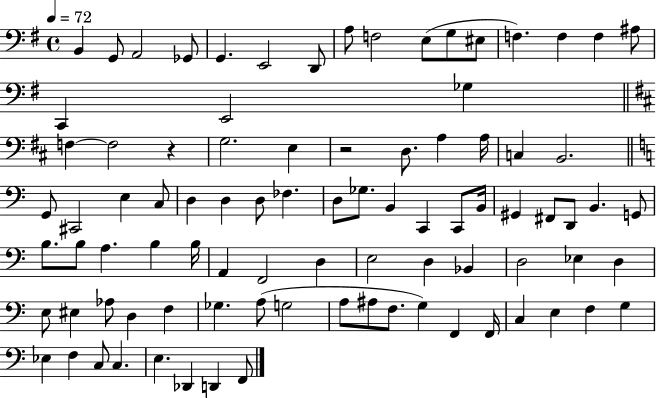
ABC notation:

X:1
T:
M:C
L:1/8
Q:1/4=72
K:G clef=bass
B,,2 G,, A,,4 _G,, | G,,3 E,,4 D,, | A, =F,4 (E, G, ^E, | =F,3) =F,2 =F,2 ^A, |
C,,2 E,,4 _G,2 ||
K:D clef=bass
=F,2- =F,4 z2 | G,6 E,2 | z4 D,3/2 A,2 A,/2 | =C,2 B,,6 ||
K:C clef=bass
G,, ^C,,4 E,2 =C, | D,2 D,2 D, _F,3 | D, _G,3/2 B,,2 C,,2 C,, B,,/2 | ^G,,2 ^F,, D,, B,,3 =G,, |
B,3/2 B, A,3 B,2 B,/2 | A,,2 F,,4 D,2 | E,4 D,2 _B,,2 | D,4 _E,2 D,2 |
E, ^E,2 _A, D,2 F,2 | _G,3 (A, =G,4 | A, ^A, F,3/2 G,2) F,,2 F,,/2 | C,2 E,2 F,2 G,2 |
_E,2 F,2 C, C,3 | E,3 _D,,2 =D,,2 F,, |]